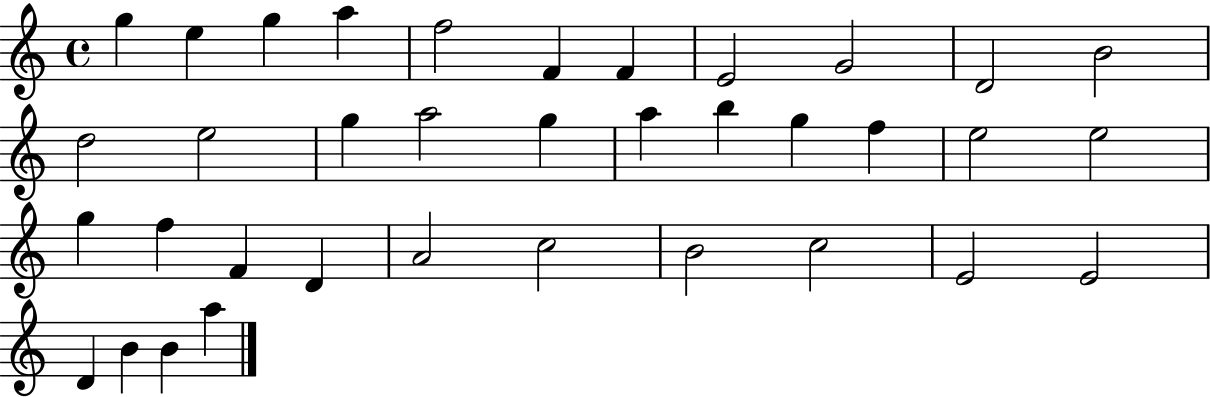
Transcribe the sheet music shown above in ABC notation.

X:1
T:
M:C
L:1/8
K:C
g2 e2 g2 a2 | f4 F2 F2 | E4 G4 | D4 B4 |
d4 e4 | g2 a4 g2 | a2 b2 g2 f2 | e4 e4 |
g2 f2 F2 D2 | A4 c4 | B4 c4 | E4 E4 |
D2 B2 B2 a2 |]